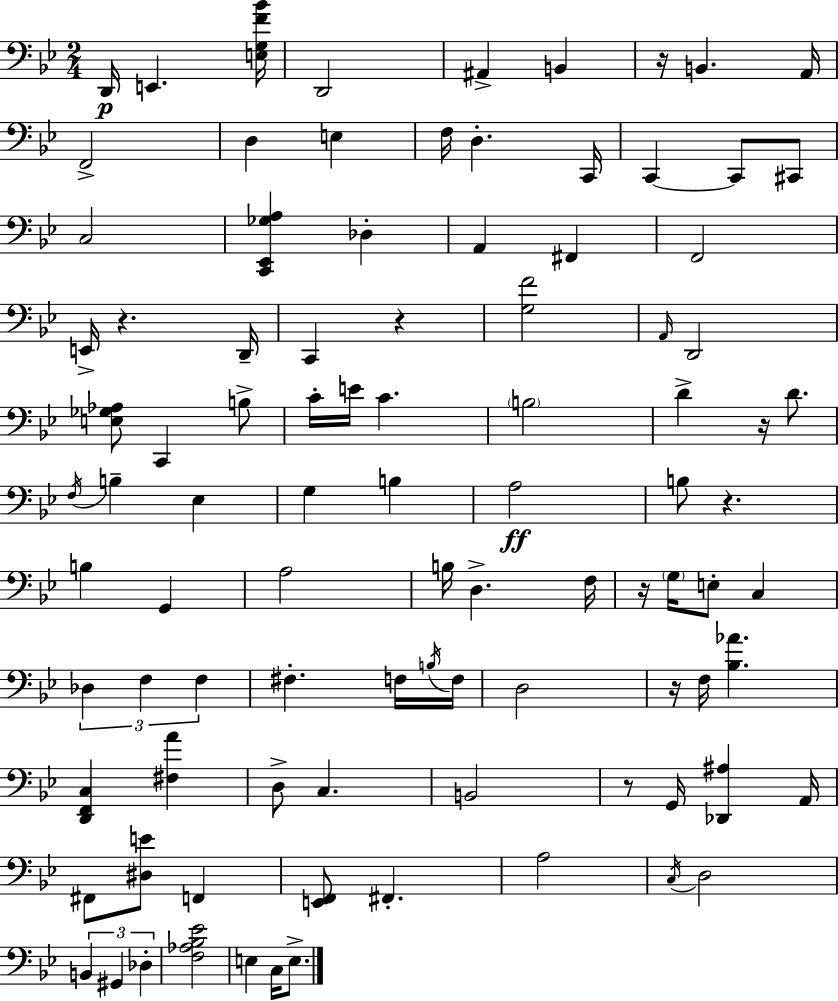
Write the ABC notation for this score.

X:1
T:
M:2/4
L:1/8
K:Gm clef=bass
!p!D,,/2 =E,,3 [=E,G,FB]/2 | D,,4 | !accent!^A,,2 =B,,2 | z/2 =B,,3 A,,/2 |
!accent!F,,4 | D,2 =E,2 | F,/2 .D,3 C,,/2 | C,,2- C,, ^C,, |
C,4 | [C,,E,,_G,A,]2 ._D,2 | A,,2 ^F,,2 | F,,4 |
!accent!=E,,/2 z3 !tenuto!D,,/2 | C,,2 z2 | [G,F]4 | {A,,/2} D,,4 |
[=E,_G,_A,] C,,2 !accent!=B, | .C/2 =E/2 C3 | =B,4 | !accent!D2 z/2 D3/2 |
{/F,/2} !tenuto!=B,2 E,2 | G,2 =B,2 | !ff!A,4 | =B, z3 |
=B,2 G,,2 | A,4 | =B,/2 !accent!D,3 F,/2 | z/2 G,/2 .=E, C,2 |
(3_D,2 F,2 F,2 | .^F,3 =F,/2 {/=B,/2} =F,/2 | D,4 | z/2 F,/2 [B,_A]3 |
[D,,F,,C,]2 [^F,A]2 | !accent!D, C,3 | =B,,4 | z G,,/2 [_D,,^A,]2 =A,,/2 |
^F,, [^D,=E] =F,,2 | [=E,,F,,] .^F,,3 | A,4 | {/C,/2} D,4 |
(3=B,,2 ^G,,2 ._D,2 | [F,_A,B,E]4 | =E,2 C,/2 !accent!=E,3/2 |]